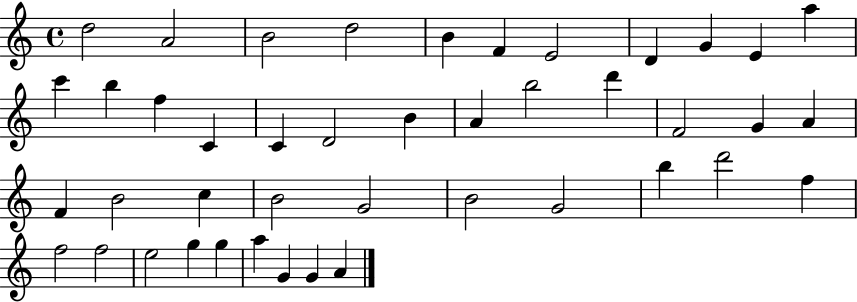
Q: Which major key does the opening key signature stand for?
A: C major